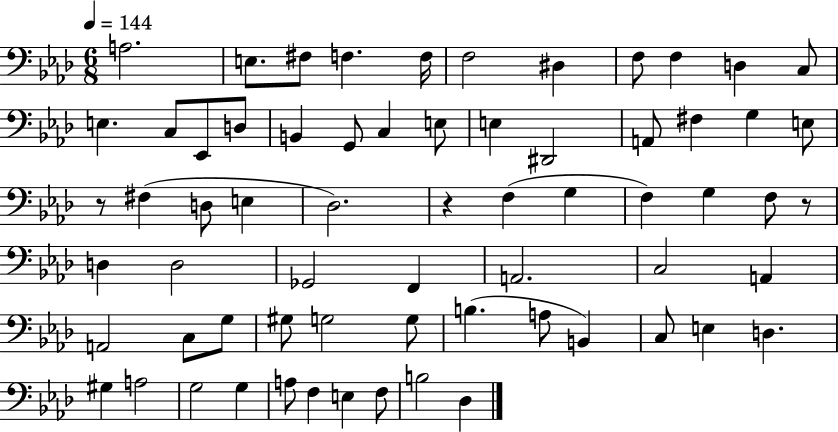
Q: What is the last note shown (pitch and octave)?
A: Db3